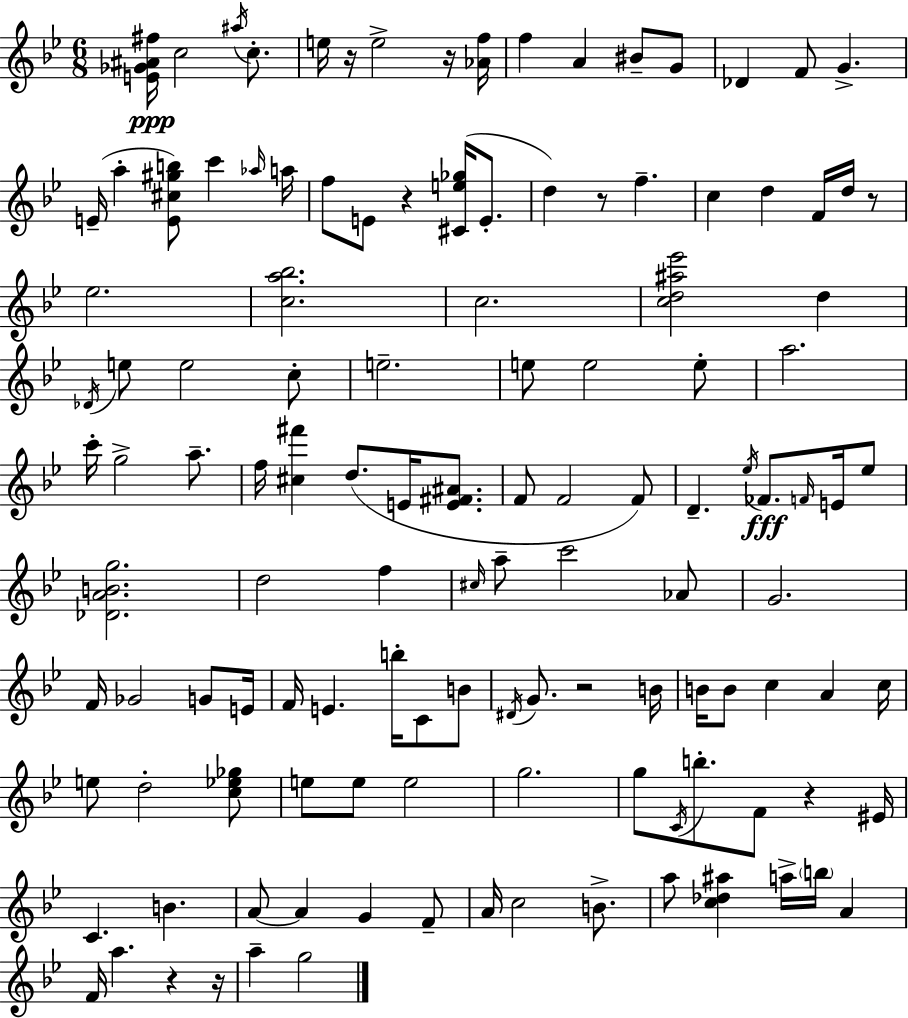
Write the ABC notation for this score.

X:1
T:
M:6/8
L:1/8
K:Gm
!ppp![=E_G^A^f]/2 c4 {/^a/2} .c3/2 | =e/2 z/2 !accent!=e4 z/2 [_Af]/2 | f2 A2 !tenuto!^B G | _D2 F !accent!G3 |
(!tenuto!=E/2 .a2 [=E^c^g=b]) =c'2 {_a/2} =a/2 | f =E z2 ([^C=e_g]/2 .=E3/2 | d2) z !tenuto!f3 | c2 d2 F/2 d/2 z |
e6 | [cab]6 | c6 | [cd^ae']4 d2 |
{/_D/2} =e =e4 .c | !tenuto!=e6 | =e =e4 .=e | a6 |
.c'/2 !accent!g4 !tenuto!a3/2 | f/2 [^c^f']2 (d3/2 =E/2 [=E^F^A]3/2 | F F4 F) | !tenuto!D3 {/e/2} !fff!_F3/2 {=F/2} =E/2 _e |
[_DA=Bg]6 | d4 f2 | {^c/2} !tenuto!a =c'4 _A | G6 |
F/2 _G4 =G =E/2 | F/2 =E3 .=b/2 C =B | {/^D/2} G3/2 z4 =B/2 | =B/2 =B c2 A2 c/2 |
=e .d4 [c_e_g] | =e =e =e4 | g6 | g {/C/2} .=b3/2 F z2 ^E/2 |
C3 =B3 | A- A2 G2 !tenuto!F | A/2 c4 !accent!=B3/2 | a [c_d^a]2 !accent!=a/2 =b/2 =A2 |
F/2 a3 z2 z/2 | !tenuto!a2 g4 |]